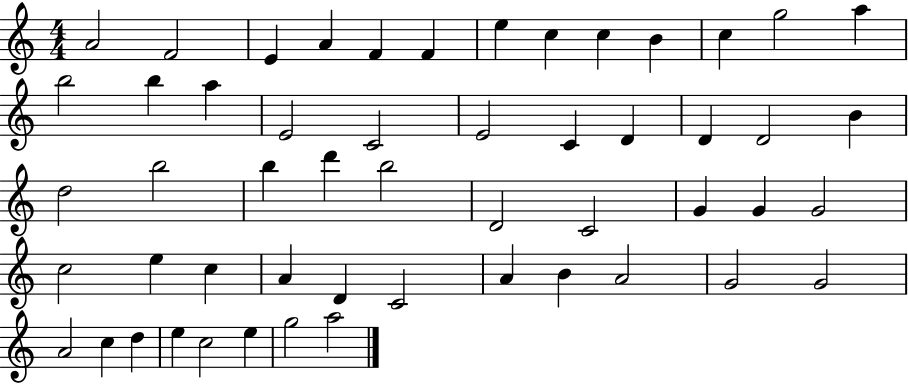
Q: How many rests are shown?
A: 0